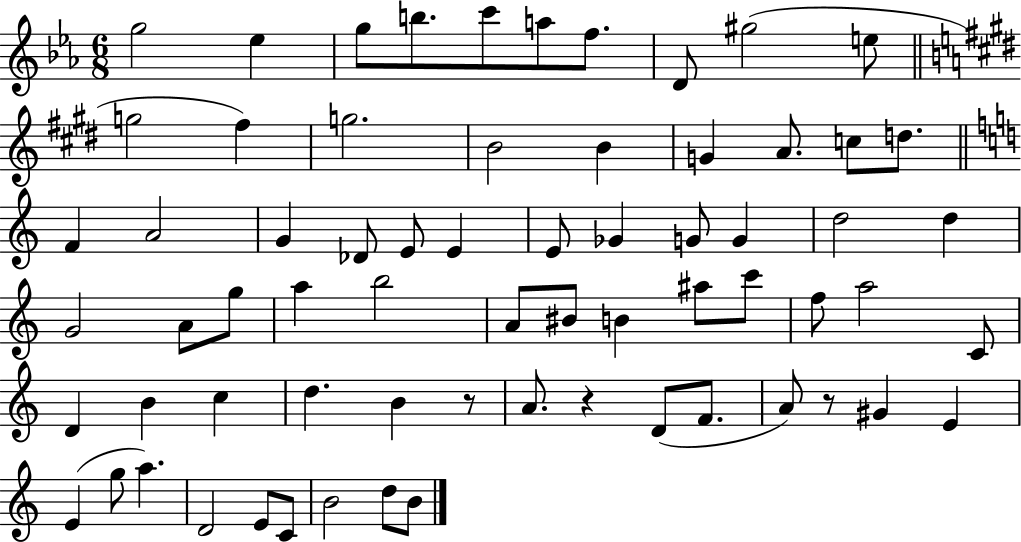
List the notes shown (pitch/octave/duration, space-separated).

G5/h Eb5/q G5/e B5/e. C6/e A5/e F5/e. D4/e G#5/h E5/e G5/h F#5/q G5/h. B4/h B4/q G4/q A4/e. C5/e D5/e. F4/q A4/h G4/q Db4/e E4/e E4/q E4/e Gb4/q G4/e G4/q D5/h D5/q G4/h A4/e G5/e A5/q B5/h A4/e B#4/e B4/q A#5/e C6/e F5/e A5/h C4/e D4/q B4/q C5/q D5/q. B4/q R/e A4/e. R/q D4/e F4/e. A4/e R/e G#4/q E4/q E4/q G5/e A5/q. D4/h E4/e C4/e B4/h D5/e B4/e